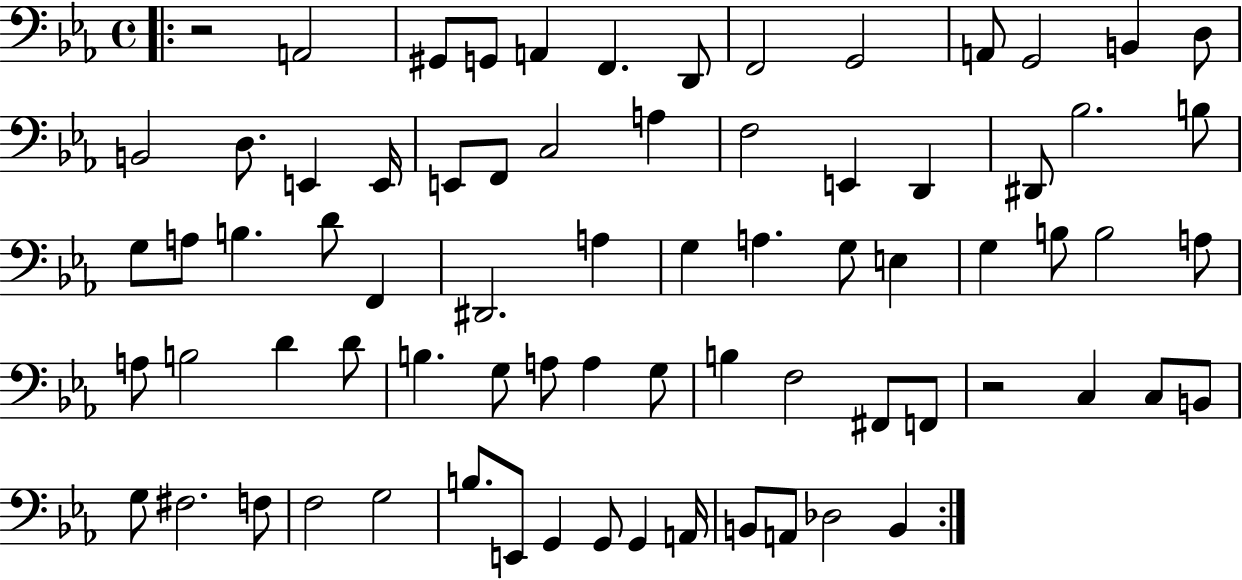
{
  \clef bass
  \time 4/4
  \defaultTimeSignature
  \key ees \major
  \repeat volta 2 { \bar ".|:" r2 a,2 | gis,8 g,8 a,4 f,4. d,8 | f,2 g,2 | a,8 g,2 b,4 d8 | \break b,2 d8. e,4 e,16 | e,8 f,8 c2 a4 | f2 e,4 d,4 | dis,8 bes2. b8 | \break g8 a8 b4. d'8 f,4 | dis,2. a4 | g4 a4. g8 e4 | g4 b8 b2 a8 | \break a8 b2 d'4 d'8 | b4. g8 a8 a4 g8 | b4 f2 fis,8 f,8 | r2 c4 c8 b,8 | \break g8 fis2. f8 | f2 g2 | b8. e,8 g,4 g,8 g,4 a,16 | b,8 a,8 des2 b,4 | \break }
}